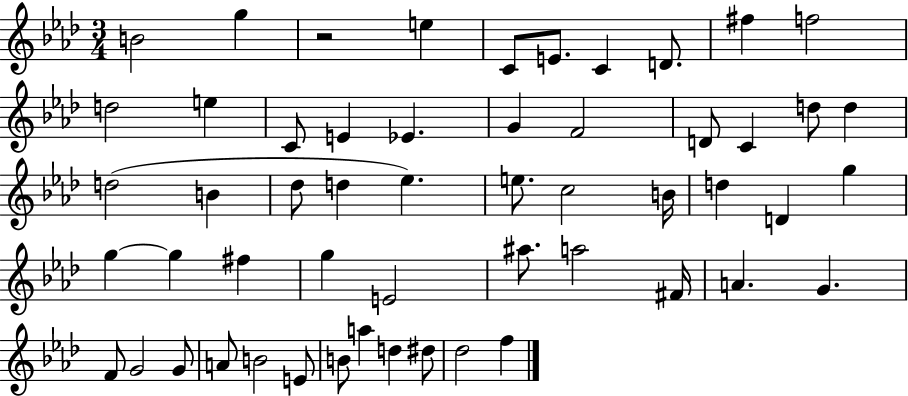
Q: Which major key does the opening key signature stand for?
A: Ab major